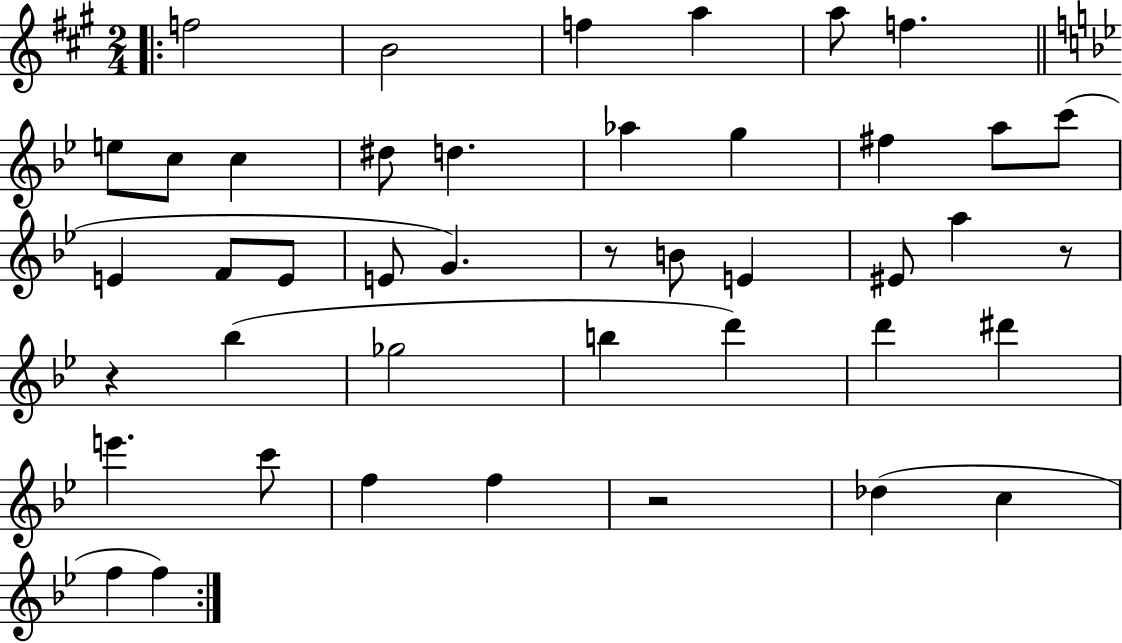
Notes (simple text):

F5/h B4/h F5/q A5/q A5/e F5/q. E5/e C5/e C5/q D#5/e D5/q. Ab5/q G5/q F#5/q A5/e C6/e E4/q F4/e E4/e E4/e G4/q. R/e B4/e E4/q E#4/e A5/q R/e R/q Bb5/q Gb5/h B5/q D6/q D6/q D#6/q E6/q. C6/e F5/q F5/q R/h Db5/q C5/q F5/q F5/q